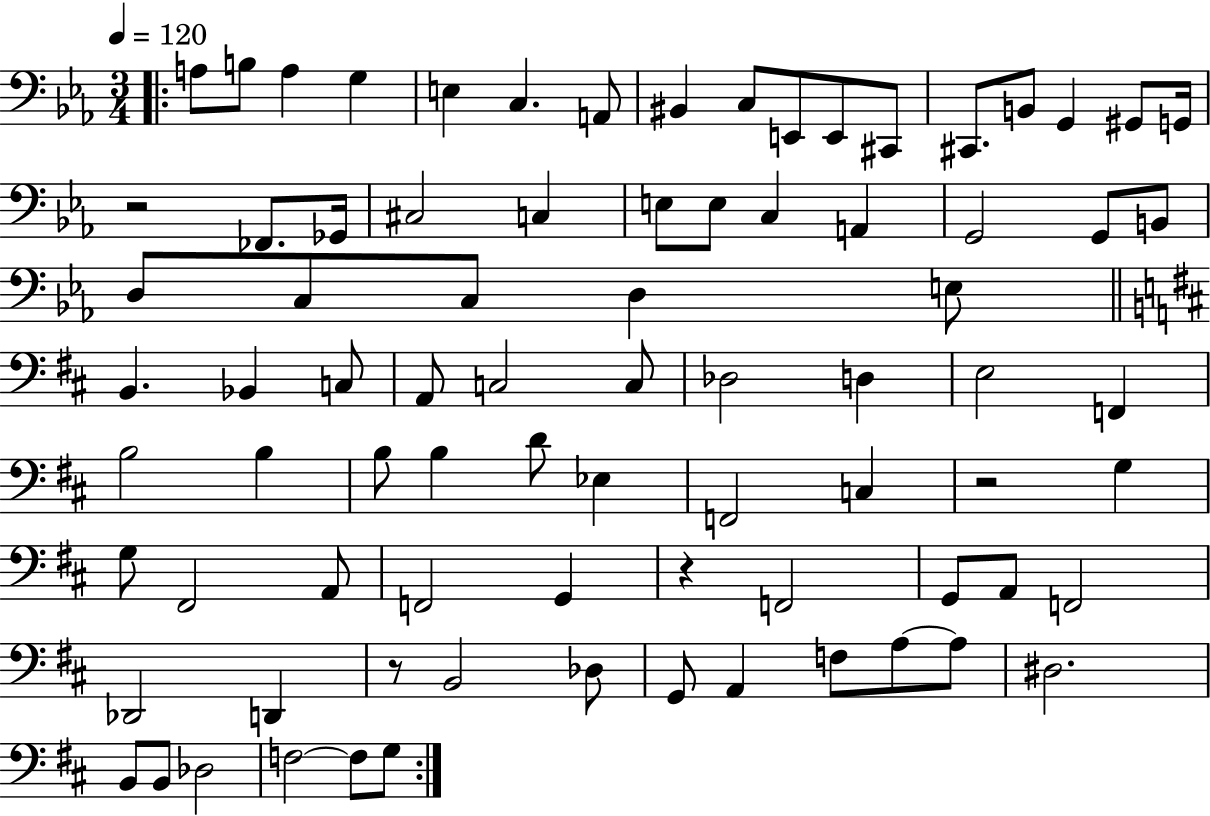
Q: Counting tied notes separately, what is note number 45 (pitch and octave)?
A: B3